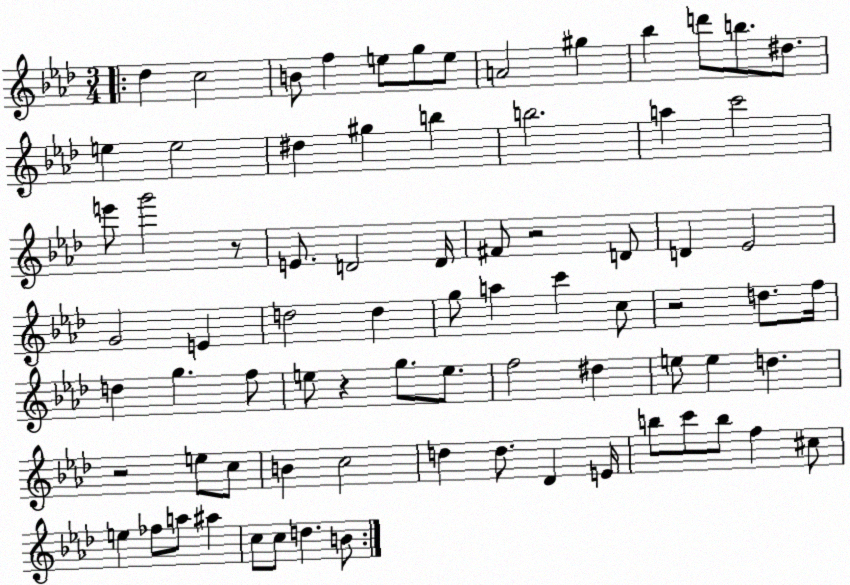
X:1
T:
M:3/4
L:1/8
K:Ab
|: d2 c4 | =B f2 =e g =e | =A4 ^g2 | b2 =d' =b3/2 ^d3/2 |
=e2 =e4 | ^d2 ^g2 =b2 | =b6 | =a2 c'4 |
=e' g'4 z | =E3/2 =D4 =D/2 | ^F z4 =D | =D2 E4 |
G4 =E2 | =d4 =d2 | g =a2 c'2 c | z4 =d3/2 f/2 |
=d2 g3 f | =e z2 g3/2 =e3/2 | f4 ^d2 | =e =e2 =d3 |
z4 =e c | =B2 c4 | =d2 =d3/2 _D2 =E/2 | =b c' =b f2 ^c |
=e2 _f =a ^a2 | c c =d3 =B :|